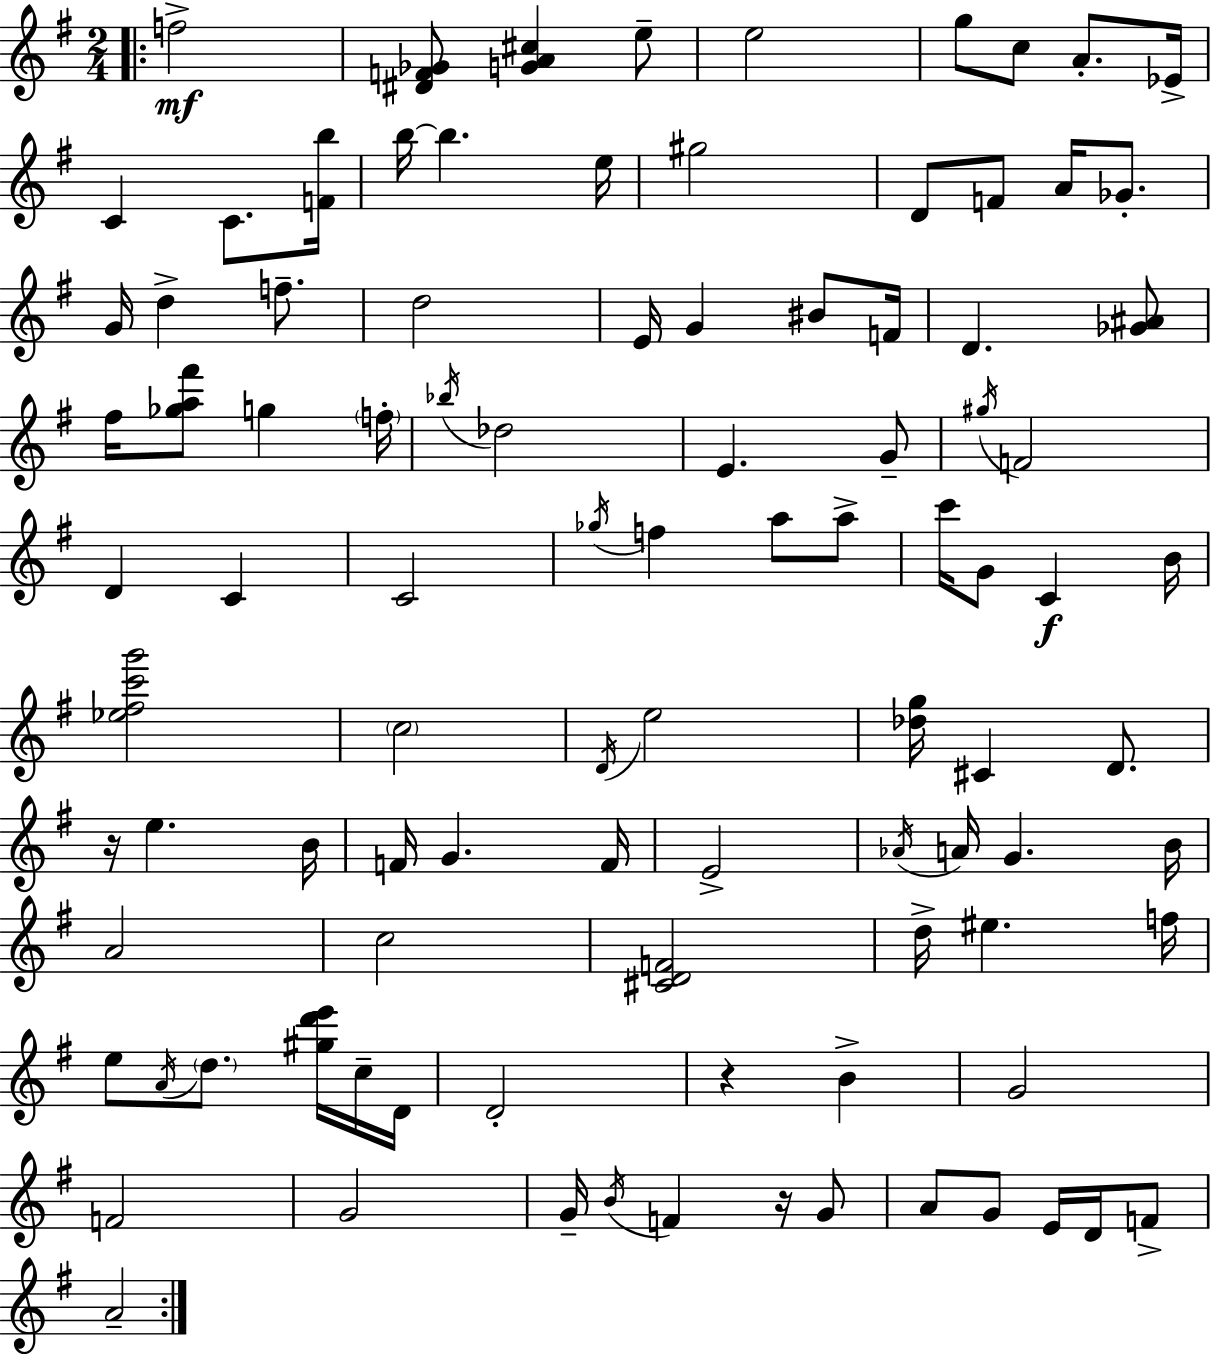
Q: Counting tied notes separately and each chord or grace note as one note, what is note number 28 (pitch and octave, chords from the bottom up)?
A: F4